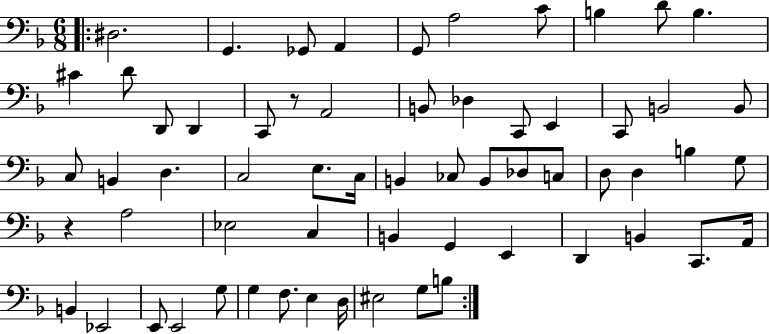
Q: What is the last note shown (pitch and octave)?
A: B3